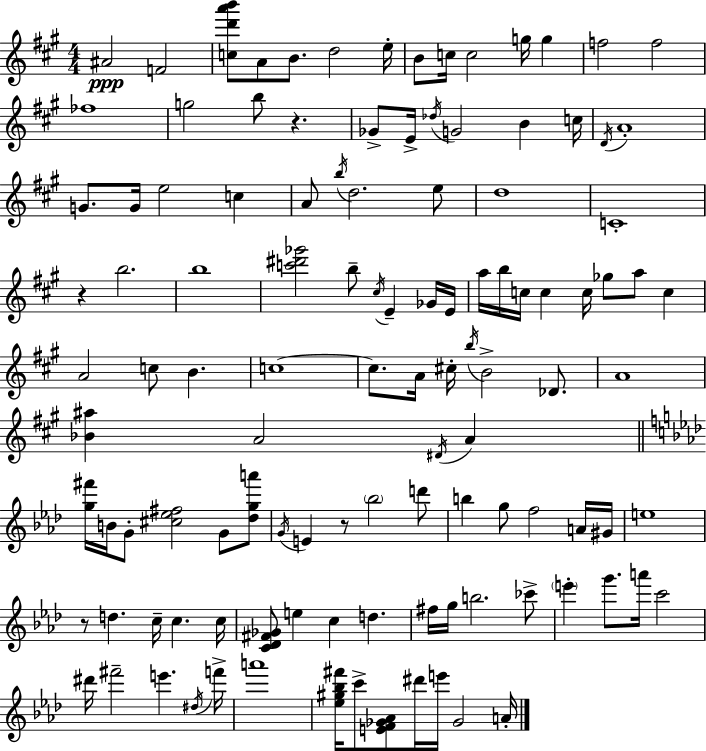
A#4/h F4/h [C5,D6,A6,B6]/e A4/e B4/e. D5/h E5/s B4/e C5/s C5/h G5/s G5/q F5/h F5/h Fb5/w G5/h B5/e R/q. Gb4/e E4/s {Db5/s} G4/h B4/q C5/s {D4/s} A4/w G4/e. G4/s E5/h C5/q A4/e {B5/s} D5/h. E5/e D5/w C4/w R/q B5/h. B5/w [C6,D#6,Gb6]/h B5/e {C#5/s} E4/q Gb4/s E4/s A5/s B5/s C5/s C5/q C5/s Gb5/e A5/e C5/q A4/h C5/e B4/q. C5/w C5/e. A4/s C#5/s {B5/s} B4/h Db4/e. A4/w [Bb4,A#5]/q A4/h {D#4/s} A4/q [G5,F#6]/s B4/s G4/e [C#5,Eb5,F#5]/h G4/e [Db5,G5,A6]/e {G4/s} E4/q R/e Bb5/h D6/e B5/q G5/e F5/h A4/s G#4/s E5/w R/e D5/q. C5/s C5/q. C5/s [C4,Db4,F#4,Gb4]/e E5/q C5/q D5/q. F#5/s G5/s B5/h. Cb6/e E6/q G6/e. A6/s C6/h D#6/s F#6/h E6/q. {D#5/s} F6/s A6/w [Eb5,G#5,Bb5,F#6]/s C6/e [E4,F4,Gb4,Ab4]/e D#6/s E6/s Gb4/h A4/s